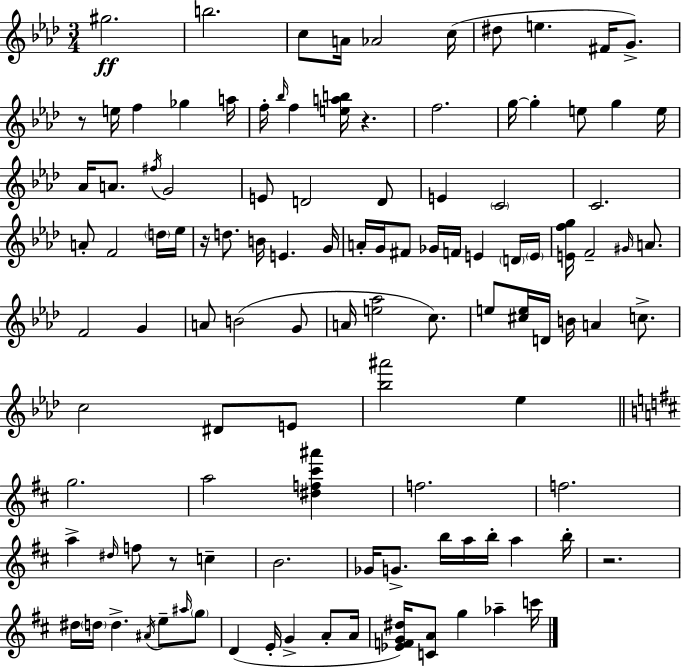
X:1
T:
M:3/4
L:1/8
K:Ab
!ff!^g6 | =b6 | c =A/2 _A4 (c/2 | ^d =e3 ^F/2 !accent!G3/2) |
z =e/2 f2 _g2 =a/2 | .f/2 {b/2} f2 [=e=a=b]/2 z3 | f6 | g/2- .g2 =e g2 =e/2 |
A/2 =A3/2 {/^f/2} G4 | =E =D4 =D | =E2 C4 | C6 |
.=A F4 =d/2 e/2 | z/2 =d3/2 =B/2 =E3 G/2 | .=A/2 G/2 ^F _G/2 =F/2 =E2 =D/2 =E/2 | [=Efg]/2 !tenuto!F4 {^G/2} =A3/2 |
F4 G2 | =A (=B4 G | =A/2 [=e_a]4 c3/2) | =e [^c=e]/2 =D/2 =B/2 =A2 !accent!=c3/2 |
c4 ^D =E | [b^a']4 e2 ||
K:D
g6 | a4 [^d=fc'^a']2 | =f6 | =f6 |
!accent!a2 {^d/2} =f z !tenuto!=c2 | B6 | _G/2 !accent!=G3/2 b/2 a/2 .b/2 a2 .b/2 | z6 |
^d/2 =d/2 !accent!=d3 {/^A/2} !tenuto!e {^a/2} g | (D2 .E/2 !accent!G2 .A A/2 | [_E=FG^d]/2) [=CA] g2 !tenuto!_a2 =c'/2 |]